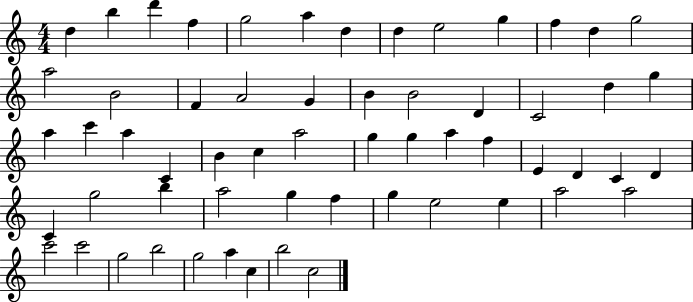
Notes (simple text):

D5/q B5/q D6/q F5/q G5/h A5/q D5/q D5/q E5/h G5/q F5/q D5/q G5/h A5/h B4/h F4/q A4/h G4/q B4/q B4/h D4/q C4/h D5/q G5/q A5/q C6/q A5/q C4/q B4/q C5/q A5/h G5/q G5/q A5/q F5/q E4/q D4/q C4/q D4/q C4/q G5/h B5/q A5/h G5/q F5/q G5/q E5/h E5/q A5/h A5/h C6/h C6/h G5/h B5/h G5/h A5/q C5/q B5/h C5/h